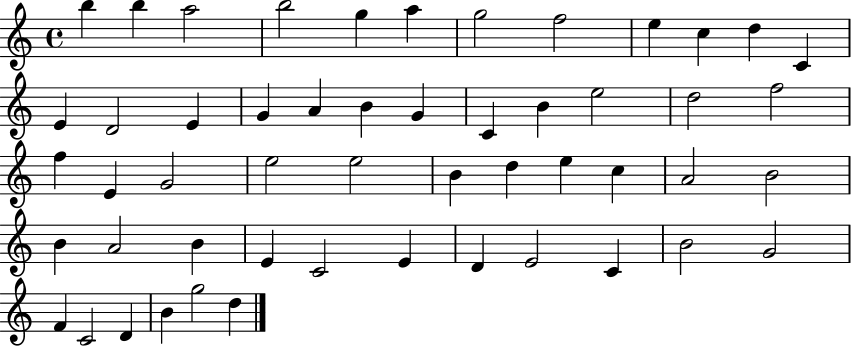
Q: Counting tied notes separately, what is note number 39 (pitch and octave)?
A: E4